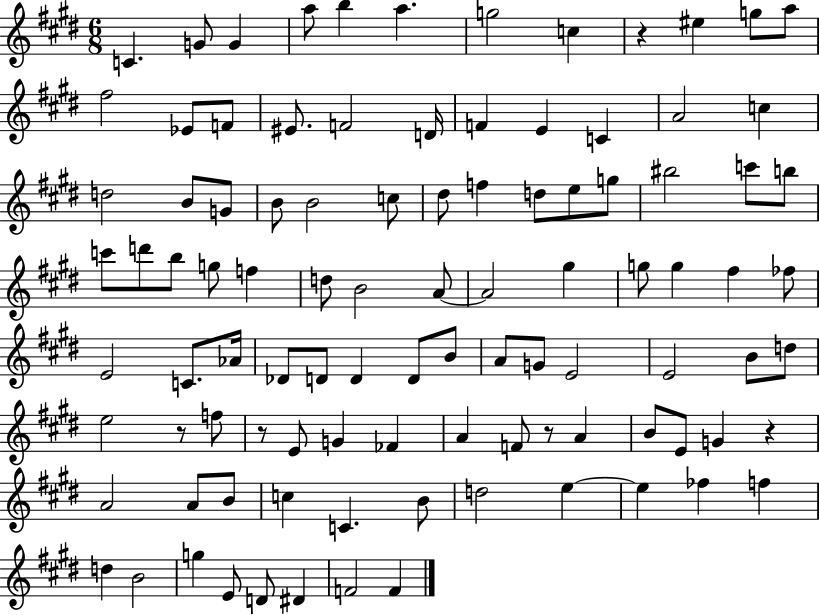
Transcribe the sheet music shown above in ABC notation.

X:1
T:
M:6/8
L:1/8
K:E
=C3 =G =G2 | a b2 a3 | =g4 =c2 | z2 ^e2 =g a |
f4 _E =F | ^E3/2 =F4 =D/2 | =F2 E2 =C2 | A4 =c2 |
=d4 B =G | B B4 =c | d =f2 =d e =g | ^b4 =c' =b |
=c' =d' b =g =f2 | =d B4 A- | A4 g2 | =g =g2 f2 _f |
E4 =C3/2 _A/2 | _D =D =D2 =D B | A =G E4 | E4 B =d |
e4 z =f | z E =G2 _F2 | A2 =F z A2 | B E =G2 z2 |
A4 A B | =c2 =C3 B | =d4 e2- | e2 _f2 =f2 |
=d2 B4 | =g2 E =D ^D2 | =F4 =F2 |]